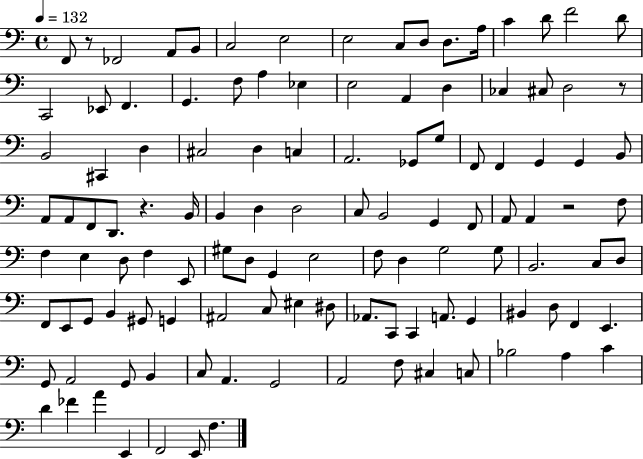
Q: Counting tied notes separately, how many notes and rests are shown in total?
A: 117